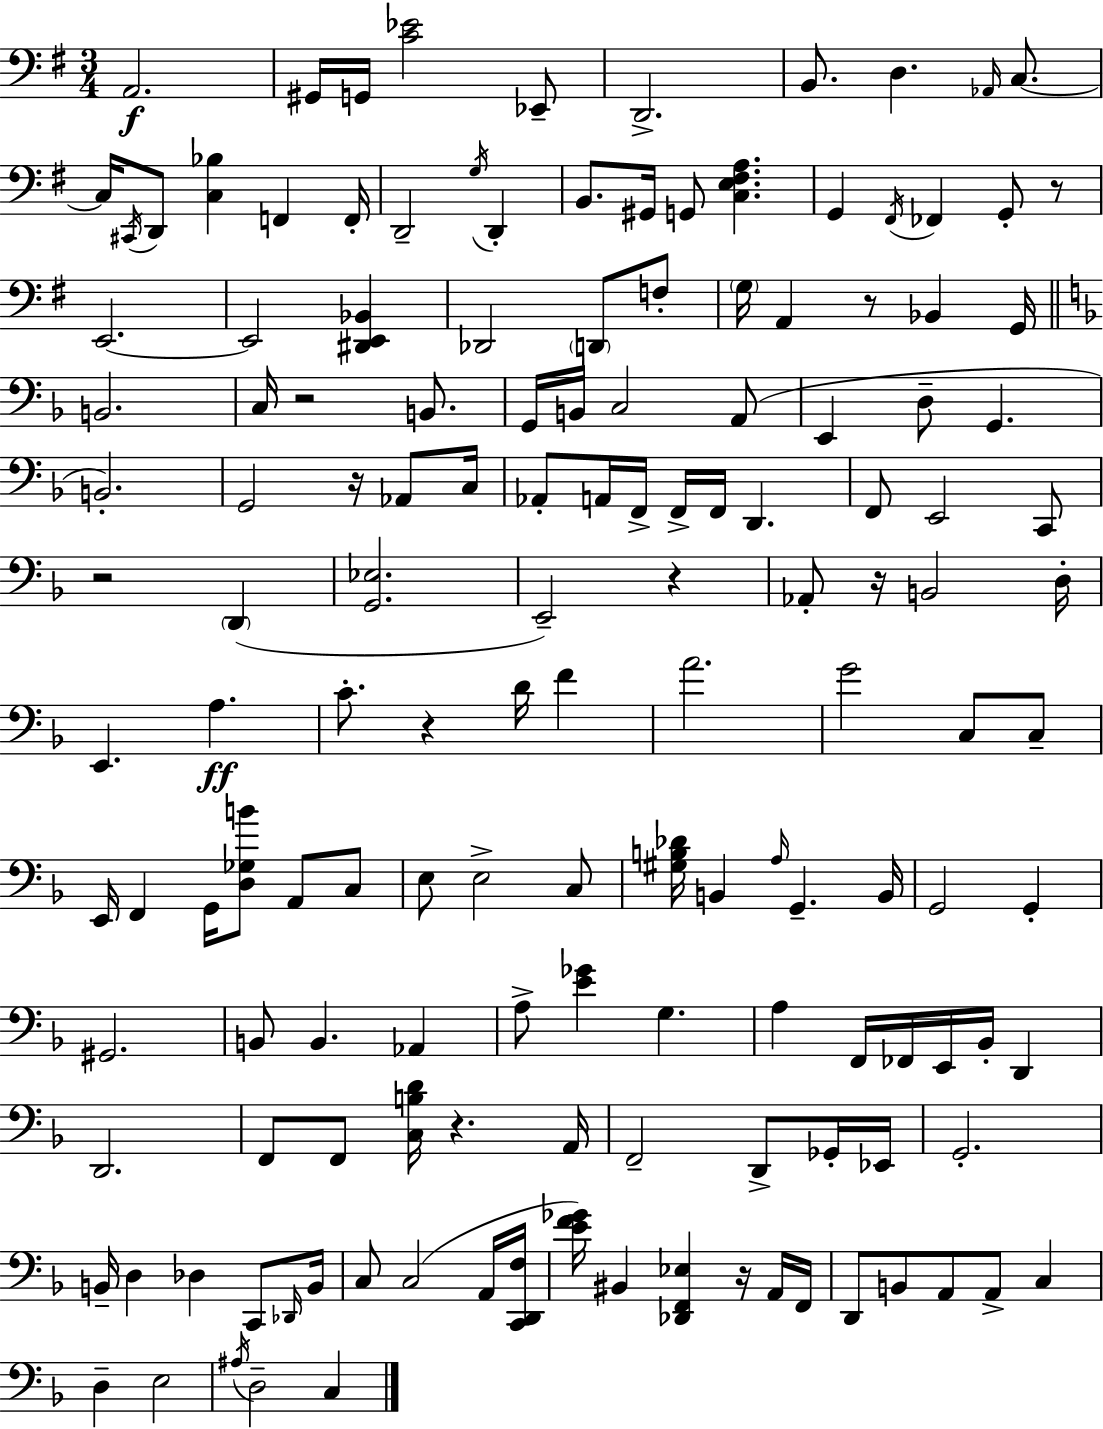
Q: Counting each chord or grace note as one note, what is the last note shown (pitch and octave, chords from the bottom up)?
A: C3